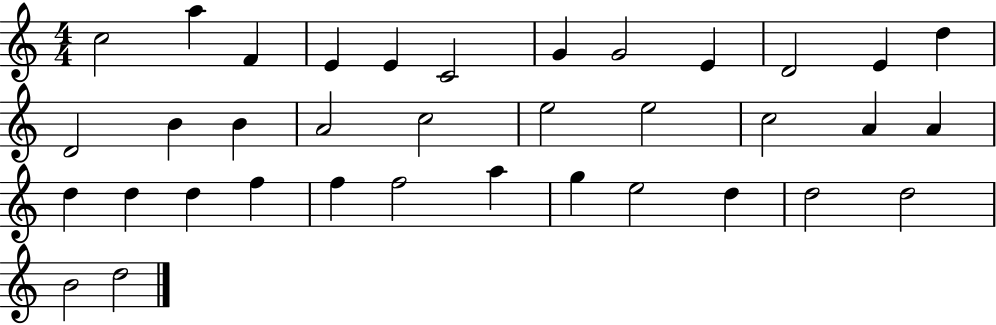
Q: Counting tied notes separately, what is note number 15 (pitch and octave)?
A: B4